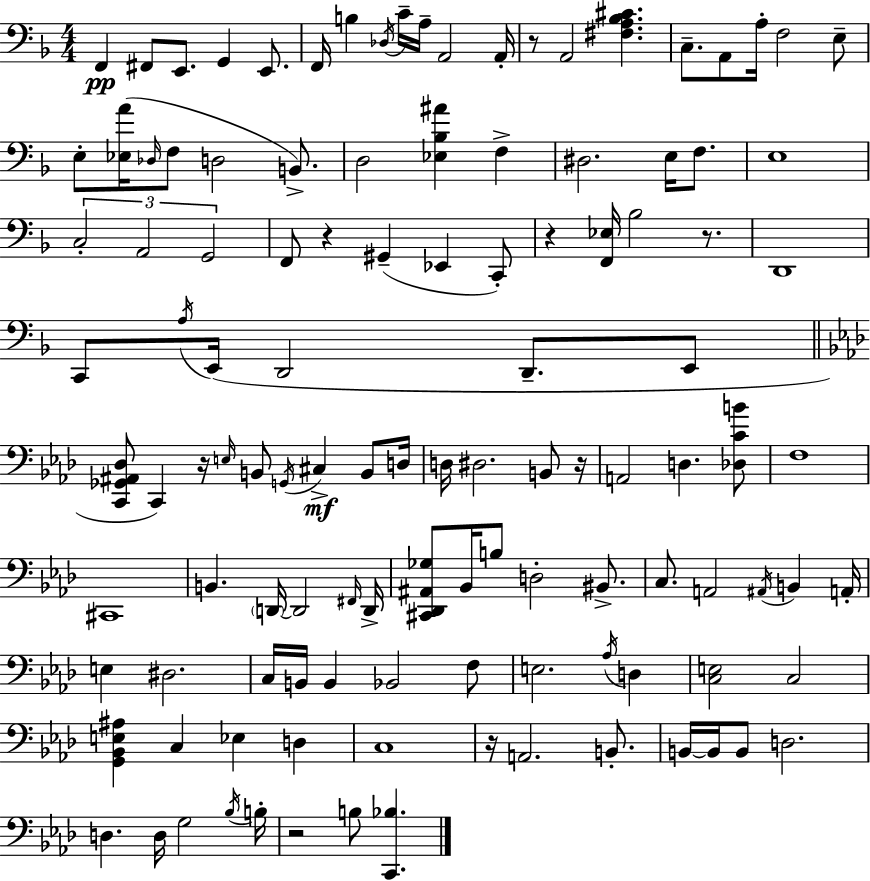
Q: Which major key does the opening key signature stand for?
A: F major